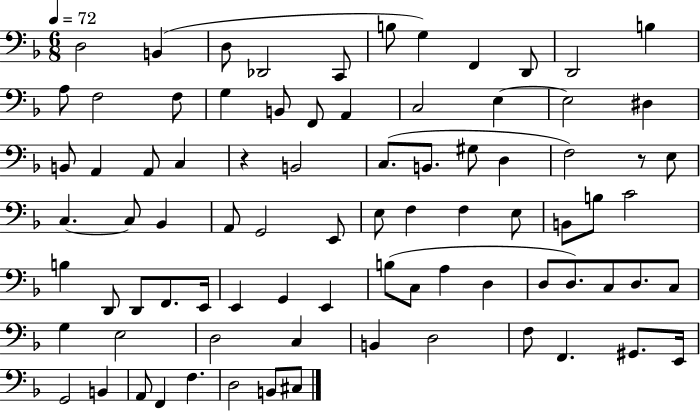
X:1
T:
M:6/8
L:1/8
Q:1/4=72
K:F clef=bass
D,4 (=B,,2 | D, _D,,4 C,, | =B, G,2) F,,2 D,, | D,,4 =B,2 |
A, F,4 F, | G,2 =B,, F,, A,,2 | C,4 E,2- | E,4 ^D,2 |
=B,, A,,2 A,, C,2 | z2 =B,,4 | (C,3/2 =B,,3/2 ^G, D,2 | F,4) z E, |
C,3- C, B,,2 | A,, G,,4 E,, | E, F,2 F,2 E, | =B,, =B, C4 |
=B,2 D,, D,, F,,3/2 E,,/2 | E,,2 G,,2 E,,2 | (=B, C, A,2 D,2 | D, D,3/2) C, D,3/2 C, |
G,2 E,4 | D,4 C,2 | =B,,2 D,4 | F, F,,3 ^G,,3/2 E,,/2 |
G,,4 =B,,2 | A,, F,,2 F,3 | D,4 =B,, ^C, |]